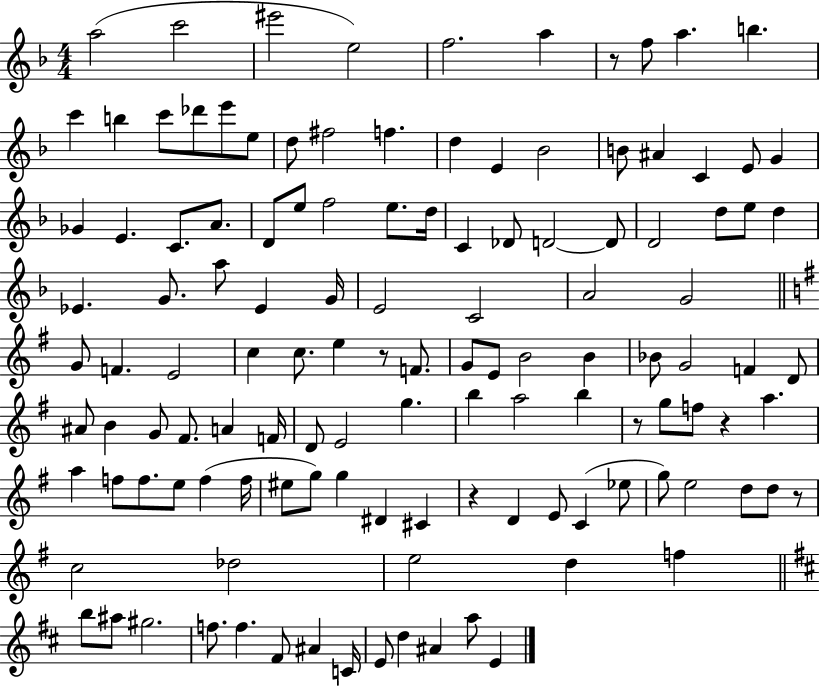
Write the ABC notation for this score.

X:1
T:
M:4/4
L:1/8
K:F
(a4 c'4 | ^e'4 =e4) | f6 a2 | z f a3 =b3 |
c'2 =b2 c' _d' e' e | d ^f4 =f3 | d2 E2 B4 | =B ^A2 C2 E G2 |
_G2 E3 C3/2 A3/2 | D e f4 e3/2 d/2 | C2 _D =D4- =D | D4 d e d2 |
_E3 G3/2 a _E2 G/2 | E4 C4 | A4 G4 ||
K:G
G =F3 E4 | c2 c3/2 e2 z =F3/2 | G E B4 B2 | _B G4 =F2 D |
^A B2 G F3/2 =A2 =F/2 | D E4 g3 | b2 a4 b2 | z g =f z2 a3 |
a2 =f =f3/2 e (=f2 =f/2 | ^e g) g2 ^D2 ^C2 | z2 D2 E (C2 _e | g) e4 d d z |
c4 _d4 | e4 d2 =f2 ||
K:D
b ^a ^g6 | =f3/2 =f3 ^F ^A2 =C/2 | E d2 ^A2 =a E2 |]